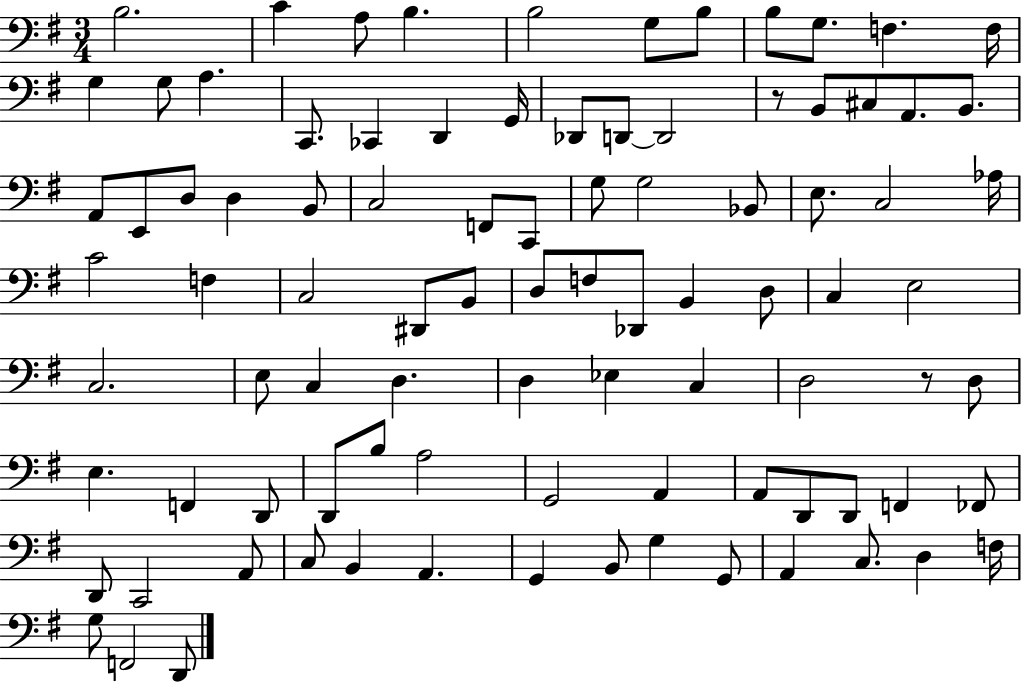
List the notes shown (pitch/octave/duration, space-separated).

B3/h. C4/q A3/e B3/q. B3/h G3/e B3/e B3/e G3/e. F3/q. F3/s G3/q G3/e A3/q. C2/e. Cb2/q D2/q G2/s Db2/e D2/e D2/h R/e B2/e C#3/e A2/e. B2/e. A2/e E2/e D3/e D3/q B2/e C3/h F2/e C2/e G3/e G3/h Bb2/e E3/e. C3/h Ab3/s C4/h F3/q C3/h D#2/e B2/e D3/e F3/e Db2/e B2/q D3/e C3/q E3/h C3/h. E3/e C3/q D3/q. D3/q Eb3/q C3/q D3/h R/e D3/e E3/q. F2/q D2/e D2/e B3/e A3/h G2/h A2/q A2/e D2/e D2/e F2/q Fb2/e D2/e C2/h A2/e C3/e B2/q A2/q. G2/q B2/e G3/q G2/e A2/q C3/e. D3/q F3/s G3/e F2/h D2/e